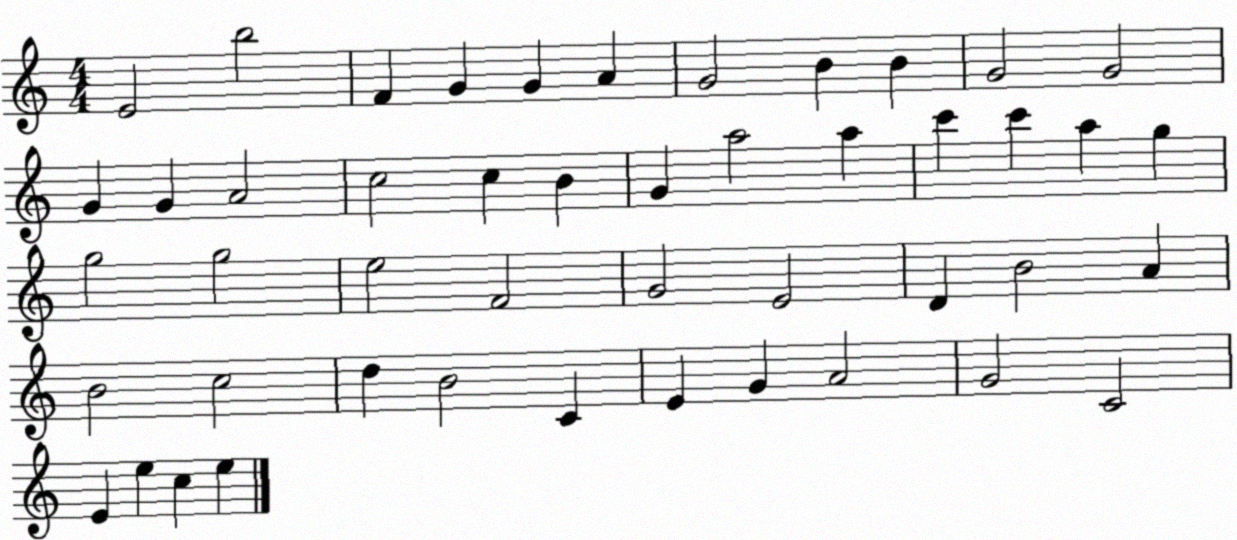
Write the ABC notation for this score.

X:1
T:
M:4/4
L:1/8
K:C
E4 b4 | F2 G2 G2 A2 | G4 B2 B2 | G4 G4 |
G2 G2 A4 | c4 c2 B2 | G2 a4 a2 | c'2 c'2 a2 g2 |
g4 g4 | e4 F4 | G4 E4 | D2 B4 A2 |
B4 c4 | d2 B4 C2 | E2 G2 A4 | G4 C4 |
E2 e2 c2 e2 |]